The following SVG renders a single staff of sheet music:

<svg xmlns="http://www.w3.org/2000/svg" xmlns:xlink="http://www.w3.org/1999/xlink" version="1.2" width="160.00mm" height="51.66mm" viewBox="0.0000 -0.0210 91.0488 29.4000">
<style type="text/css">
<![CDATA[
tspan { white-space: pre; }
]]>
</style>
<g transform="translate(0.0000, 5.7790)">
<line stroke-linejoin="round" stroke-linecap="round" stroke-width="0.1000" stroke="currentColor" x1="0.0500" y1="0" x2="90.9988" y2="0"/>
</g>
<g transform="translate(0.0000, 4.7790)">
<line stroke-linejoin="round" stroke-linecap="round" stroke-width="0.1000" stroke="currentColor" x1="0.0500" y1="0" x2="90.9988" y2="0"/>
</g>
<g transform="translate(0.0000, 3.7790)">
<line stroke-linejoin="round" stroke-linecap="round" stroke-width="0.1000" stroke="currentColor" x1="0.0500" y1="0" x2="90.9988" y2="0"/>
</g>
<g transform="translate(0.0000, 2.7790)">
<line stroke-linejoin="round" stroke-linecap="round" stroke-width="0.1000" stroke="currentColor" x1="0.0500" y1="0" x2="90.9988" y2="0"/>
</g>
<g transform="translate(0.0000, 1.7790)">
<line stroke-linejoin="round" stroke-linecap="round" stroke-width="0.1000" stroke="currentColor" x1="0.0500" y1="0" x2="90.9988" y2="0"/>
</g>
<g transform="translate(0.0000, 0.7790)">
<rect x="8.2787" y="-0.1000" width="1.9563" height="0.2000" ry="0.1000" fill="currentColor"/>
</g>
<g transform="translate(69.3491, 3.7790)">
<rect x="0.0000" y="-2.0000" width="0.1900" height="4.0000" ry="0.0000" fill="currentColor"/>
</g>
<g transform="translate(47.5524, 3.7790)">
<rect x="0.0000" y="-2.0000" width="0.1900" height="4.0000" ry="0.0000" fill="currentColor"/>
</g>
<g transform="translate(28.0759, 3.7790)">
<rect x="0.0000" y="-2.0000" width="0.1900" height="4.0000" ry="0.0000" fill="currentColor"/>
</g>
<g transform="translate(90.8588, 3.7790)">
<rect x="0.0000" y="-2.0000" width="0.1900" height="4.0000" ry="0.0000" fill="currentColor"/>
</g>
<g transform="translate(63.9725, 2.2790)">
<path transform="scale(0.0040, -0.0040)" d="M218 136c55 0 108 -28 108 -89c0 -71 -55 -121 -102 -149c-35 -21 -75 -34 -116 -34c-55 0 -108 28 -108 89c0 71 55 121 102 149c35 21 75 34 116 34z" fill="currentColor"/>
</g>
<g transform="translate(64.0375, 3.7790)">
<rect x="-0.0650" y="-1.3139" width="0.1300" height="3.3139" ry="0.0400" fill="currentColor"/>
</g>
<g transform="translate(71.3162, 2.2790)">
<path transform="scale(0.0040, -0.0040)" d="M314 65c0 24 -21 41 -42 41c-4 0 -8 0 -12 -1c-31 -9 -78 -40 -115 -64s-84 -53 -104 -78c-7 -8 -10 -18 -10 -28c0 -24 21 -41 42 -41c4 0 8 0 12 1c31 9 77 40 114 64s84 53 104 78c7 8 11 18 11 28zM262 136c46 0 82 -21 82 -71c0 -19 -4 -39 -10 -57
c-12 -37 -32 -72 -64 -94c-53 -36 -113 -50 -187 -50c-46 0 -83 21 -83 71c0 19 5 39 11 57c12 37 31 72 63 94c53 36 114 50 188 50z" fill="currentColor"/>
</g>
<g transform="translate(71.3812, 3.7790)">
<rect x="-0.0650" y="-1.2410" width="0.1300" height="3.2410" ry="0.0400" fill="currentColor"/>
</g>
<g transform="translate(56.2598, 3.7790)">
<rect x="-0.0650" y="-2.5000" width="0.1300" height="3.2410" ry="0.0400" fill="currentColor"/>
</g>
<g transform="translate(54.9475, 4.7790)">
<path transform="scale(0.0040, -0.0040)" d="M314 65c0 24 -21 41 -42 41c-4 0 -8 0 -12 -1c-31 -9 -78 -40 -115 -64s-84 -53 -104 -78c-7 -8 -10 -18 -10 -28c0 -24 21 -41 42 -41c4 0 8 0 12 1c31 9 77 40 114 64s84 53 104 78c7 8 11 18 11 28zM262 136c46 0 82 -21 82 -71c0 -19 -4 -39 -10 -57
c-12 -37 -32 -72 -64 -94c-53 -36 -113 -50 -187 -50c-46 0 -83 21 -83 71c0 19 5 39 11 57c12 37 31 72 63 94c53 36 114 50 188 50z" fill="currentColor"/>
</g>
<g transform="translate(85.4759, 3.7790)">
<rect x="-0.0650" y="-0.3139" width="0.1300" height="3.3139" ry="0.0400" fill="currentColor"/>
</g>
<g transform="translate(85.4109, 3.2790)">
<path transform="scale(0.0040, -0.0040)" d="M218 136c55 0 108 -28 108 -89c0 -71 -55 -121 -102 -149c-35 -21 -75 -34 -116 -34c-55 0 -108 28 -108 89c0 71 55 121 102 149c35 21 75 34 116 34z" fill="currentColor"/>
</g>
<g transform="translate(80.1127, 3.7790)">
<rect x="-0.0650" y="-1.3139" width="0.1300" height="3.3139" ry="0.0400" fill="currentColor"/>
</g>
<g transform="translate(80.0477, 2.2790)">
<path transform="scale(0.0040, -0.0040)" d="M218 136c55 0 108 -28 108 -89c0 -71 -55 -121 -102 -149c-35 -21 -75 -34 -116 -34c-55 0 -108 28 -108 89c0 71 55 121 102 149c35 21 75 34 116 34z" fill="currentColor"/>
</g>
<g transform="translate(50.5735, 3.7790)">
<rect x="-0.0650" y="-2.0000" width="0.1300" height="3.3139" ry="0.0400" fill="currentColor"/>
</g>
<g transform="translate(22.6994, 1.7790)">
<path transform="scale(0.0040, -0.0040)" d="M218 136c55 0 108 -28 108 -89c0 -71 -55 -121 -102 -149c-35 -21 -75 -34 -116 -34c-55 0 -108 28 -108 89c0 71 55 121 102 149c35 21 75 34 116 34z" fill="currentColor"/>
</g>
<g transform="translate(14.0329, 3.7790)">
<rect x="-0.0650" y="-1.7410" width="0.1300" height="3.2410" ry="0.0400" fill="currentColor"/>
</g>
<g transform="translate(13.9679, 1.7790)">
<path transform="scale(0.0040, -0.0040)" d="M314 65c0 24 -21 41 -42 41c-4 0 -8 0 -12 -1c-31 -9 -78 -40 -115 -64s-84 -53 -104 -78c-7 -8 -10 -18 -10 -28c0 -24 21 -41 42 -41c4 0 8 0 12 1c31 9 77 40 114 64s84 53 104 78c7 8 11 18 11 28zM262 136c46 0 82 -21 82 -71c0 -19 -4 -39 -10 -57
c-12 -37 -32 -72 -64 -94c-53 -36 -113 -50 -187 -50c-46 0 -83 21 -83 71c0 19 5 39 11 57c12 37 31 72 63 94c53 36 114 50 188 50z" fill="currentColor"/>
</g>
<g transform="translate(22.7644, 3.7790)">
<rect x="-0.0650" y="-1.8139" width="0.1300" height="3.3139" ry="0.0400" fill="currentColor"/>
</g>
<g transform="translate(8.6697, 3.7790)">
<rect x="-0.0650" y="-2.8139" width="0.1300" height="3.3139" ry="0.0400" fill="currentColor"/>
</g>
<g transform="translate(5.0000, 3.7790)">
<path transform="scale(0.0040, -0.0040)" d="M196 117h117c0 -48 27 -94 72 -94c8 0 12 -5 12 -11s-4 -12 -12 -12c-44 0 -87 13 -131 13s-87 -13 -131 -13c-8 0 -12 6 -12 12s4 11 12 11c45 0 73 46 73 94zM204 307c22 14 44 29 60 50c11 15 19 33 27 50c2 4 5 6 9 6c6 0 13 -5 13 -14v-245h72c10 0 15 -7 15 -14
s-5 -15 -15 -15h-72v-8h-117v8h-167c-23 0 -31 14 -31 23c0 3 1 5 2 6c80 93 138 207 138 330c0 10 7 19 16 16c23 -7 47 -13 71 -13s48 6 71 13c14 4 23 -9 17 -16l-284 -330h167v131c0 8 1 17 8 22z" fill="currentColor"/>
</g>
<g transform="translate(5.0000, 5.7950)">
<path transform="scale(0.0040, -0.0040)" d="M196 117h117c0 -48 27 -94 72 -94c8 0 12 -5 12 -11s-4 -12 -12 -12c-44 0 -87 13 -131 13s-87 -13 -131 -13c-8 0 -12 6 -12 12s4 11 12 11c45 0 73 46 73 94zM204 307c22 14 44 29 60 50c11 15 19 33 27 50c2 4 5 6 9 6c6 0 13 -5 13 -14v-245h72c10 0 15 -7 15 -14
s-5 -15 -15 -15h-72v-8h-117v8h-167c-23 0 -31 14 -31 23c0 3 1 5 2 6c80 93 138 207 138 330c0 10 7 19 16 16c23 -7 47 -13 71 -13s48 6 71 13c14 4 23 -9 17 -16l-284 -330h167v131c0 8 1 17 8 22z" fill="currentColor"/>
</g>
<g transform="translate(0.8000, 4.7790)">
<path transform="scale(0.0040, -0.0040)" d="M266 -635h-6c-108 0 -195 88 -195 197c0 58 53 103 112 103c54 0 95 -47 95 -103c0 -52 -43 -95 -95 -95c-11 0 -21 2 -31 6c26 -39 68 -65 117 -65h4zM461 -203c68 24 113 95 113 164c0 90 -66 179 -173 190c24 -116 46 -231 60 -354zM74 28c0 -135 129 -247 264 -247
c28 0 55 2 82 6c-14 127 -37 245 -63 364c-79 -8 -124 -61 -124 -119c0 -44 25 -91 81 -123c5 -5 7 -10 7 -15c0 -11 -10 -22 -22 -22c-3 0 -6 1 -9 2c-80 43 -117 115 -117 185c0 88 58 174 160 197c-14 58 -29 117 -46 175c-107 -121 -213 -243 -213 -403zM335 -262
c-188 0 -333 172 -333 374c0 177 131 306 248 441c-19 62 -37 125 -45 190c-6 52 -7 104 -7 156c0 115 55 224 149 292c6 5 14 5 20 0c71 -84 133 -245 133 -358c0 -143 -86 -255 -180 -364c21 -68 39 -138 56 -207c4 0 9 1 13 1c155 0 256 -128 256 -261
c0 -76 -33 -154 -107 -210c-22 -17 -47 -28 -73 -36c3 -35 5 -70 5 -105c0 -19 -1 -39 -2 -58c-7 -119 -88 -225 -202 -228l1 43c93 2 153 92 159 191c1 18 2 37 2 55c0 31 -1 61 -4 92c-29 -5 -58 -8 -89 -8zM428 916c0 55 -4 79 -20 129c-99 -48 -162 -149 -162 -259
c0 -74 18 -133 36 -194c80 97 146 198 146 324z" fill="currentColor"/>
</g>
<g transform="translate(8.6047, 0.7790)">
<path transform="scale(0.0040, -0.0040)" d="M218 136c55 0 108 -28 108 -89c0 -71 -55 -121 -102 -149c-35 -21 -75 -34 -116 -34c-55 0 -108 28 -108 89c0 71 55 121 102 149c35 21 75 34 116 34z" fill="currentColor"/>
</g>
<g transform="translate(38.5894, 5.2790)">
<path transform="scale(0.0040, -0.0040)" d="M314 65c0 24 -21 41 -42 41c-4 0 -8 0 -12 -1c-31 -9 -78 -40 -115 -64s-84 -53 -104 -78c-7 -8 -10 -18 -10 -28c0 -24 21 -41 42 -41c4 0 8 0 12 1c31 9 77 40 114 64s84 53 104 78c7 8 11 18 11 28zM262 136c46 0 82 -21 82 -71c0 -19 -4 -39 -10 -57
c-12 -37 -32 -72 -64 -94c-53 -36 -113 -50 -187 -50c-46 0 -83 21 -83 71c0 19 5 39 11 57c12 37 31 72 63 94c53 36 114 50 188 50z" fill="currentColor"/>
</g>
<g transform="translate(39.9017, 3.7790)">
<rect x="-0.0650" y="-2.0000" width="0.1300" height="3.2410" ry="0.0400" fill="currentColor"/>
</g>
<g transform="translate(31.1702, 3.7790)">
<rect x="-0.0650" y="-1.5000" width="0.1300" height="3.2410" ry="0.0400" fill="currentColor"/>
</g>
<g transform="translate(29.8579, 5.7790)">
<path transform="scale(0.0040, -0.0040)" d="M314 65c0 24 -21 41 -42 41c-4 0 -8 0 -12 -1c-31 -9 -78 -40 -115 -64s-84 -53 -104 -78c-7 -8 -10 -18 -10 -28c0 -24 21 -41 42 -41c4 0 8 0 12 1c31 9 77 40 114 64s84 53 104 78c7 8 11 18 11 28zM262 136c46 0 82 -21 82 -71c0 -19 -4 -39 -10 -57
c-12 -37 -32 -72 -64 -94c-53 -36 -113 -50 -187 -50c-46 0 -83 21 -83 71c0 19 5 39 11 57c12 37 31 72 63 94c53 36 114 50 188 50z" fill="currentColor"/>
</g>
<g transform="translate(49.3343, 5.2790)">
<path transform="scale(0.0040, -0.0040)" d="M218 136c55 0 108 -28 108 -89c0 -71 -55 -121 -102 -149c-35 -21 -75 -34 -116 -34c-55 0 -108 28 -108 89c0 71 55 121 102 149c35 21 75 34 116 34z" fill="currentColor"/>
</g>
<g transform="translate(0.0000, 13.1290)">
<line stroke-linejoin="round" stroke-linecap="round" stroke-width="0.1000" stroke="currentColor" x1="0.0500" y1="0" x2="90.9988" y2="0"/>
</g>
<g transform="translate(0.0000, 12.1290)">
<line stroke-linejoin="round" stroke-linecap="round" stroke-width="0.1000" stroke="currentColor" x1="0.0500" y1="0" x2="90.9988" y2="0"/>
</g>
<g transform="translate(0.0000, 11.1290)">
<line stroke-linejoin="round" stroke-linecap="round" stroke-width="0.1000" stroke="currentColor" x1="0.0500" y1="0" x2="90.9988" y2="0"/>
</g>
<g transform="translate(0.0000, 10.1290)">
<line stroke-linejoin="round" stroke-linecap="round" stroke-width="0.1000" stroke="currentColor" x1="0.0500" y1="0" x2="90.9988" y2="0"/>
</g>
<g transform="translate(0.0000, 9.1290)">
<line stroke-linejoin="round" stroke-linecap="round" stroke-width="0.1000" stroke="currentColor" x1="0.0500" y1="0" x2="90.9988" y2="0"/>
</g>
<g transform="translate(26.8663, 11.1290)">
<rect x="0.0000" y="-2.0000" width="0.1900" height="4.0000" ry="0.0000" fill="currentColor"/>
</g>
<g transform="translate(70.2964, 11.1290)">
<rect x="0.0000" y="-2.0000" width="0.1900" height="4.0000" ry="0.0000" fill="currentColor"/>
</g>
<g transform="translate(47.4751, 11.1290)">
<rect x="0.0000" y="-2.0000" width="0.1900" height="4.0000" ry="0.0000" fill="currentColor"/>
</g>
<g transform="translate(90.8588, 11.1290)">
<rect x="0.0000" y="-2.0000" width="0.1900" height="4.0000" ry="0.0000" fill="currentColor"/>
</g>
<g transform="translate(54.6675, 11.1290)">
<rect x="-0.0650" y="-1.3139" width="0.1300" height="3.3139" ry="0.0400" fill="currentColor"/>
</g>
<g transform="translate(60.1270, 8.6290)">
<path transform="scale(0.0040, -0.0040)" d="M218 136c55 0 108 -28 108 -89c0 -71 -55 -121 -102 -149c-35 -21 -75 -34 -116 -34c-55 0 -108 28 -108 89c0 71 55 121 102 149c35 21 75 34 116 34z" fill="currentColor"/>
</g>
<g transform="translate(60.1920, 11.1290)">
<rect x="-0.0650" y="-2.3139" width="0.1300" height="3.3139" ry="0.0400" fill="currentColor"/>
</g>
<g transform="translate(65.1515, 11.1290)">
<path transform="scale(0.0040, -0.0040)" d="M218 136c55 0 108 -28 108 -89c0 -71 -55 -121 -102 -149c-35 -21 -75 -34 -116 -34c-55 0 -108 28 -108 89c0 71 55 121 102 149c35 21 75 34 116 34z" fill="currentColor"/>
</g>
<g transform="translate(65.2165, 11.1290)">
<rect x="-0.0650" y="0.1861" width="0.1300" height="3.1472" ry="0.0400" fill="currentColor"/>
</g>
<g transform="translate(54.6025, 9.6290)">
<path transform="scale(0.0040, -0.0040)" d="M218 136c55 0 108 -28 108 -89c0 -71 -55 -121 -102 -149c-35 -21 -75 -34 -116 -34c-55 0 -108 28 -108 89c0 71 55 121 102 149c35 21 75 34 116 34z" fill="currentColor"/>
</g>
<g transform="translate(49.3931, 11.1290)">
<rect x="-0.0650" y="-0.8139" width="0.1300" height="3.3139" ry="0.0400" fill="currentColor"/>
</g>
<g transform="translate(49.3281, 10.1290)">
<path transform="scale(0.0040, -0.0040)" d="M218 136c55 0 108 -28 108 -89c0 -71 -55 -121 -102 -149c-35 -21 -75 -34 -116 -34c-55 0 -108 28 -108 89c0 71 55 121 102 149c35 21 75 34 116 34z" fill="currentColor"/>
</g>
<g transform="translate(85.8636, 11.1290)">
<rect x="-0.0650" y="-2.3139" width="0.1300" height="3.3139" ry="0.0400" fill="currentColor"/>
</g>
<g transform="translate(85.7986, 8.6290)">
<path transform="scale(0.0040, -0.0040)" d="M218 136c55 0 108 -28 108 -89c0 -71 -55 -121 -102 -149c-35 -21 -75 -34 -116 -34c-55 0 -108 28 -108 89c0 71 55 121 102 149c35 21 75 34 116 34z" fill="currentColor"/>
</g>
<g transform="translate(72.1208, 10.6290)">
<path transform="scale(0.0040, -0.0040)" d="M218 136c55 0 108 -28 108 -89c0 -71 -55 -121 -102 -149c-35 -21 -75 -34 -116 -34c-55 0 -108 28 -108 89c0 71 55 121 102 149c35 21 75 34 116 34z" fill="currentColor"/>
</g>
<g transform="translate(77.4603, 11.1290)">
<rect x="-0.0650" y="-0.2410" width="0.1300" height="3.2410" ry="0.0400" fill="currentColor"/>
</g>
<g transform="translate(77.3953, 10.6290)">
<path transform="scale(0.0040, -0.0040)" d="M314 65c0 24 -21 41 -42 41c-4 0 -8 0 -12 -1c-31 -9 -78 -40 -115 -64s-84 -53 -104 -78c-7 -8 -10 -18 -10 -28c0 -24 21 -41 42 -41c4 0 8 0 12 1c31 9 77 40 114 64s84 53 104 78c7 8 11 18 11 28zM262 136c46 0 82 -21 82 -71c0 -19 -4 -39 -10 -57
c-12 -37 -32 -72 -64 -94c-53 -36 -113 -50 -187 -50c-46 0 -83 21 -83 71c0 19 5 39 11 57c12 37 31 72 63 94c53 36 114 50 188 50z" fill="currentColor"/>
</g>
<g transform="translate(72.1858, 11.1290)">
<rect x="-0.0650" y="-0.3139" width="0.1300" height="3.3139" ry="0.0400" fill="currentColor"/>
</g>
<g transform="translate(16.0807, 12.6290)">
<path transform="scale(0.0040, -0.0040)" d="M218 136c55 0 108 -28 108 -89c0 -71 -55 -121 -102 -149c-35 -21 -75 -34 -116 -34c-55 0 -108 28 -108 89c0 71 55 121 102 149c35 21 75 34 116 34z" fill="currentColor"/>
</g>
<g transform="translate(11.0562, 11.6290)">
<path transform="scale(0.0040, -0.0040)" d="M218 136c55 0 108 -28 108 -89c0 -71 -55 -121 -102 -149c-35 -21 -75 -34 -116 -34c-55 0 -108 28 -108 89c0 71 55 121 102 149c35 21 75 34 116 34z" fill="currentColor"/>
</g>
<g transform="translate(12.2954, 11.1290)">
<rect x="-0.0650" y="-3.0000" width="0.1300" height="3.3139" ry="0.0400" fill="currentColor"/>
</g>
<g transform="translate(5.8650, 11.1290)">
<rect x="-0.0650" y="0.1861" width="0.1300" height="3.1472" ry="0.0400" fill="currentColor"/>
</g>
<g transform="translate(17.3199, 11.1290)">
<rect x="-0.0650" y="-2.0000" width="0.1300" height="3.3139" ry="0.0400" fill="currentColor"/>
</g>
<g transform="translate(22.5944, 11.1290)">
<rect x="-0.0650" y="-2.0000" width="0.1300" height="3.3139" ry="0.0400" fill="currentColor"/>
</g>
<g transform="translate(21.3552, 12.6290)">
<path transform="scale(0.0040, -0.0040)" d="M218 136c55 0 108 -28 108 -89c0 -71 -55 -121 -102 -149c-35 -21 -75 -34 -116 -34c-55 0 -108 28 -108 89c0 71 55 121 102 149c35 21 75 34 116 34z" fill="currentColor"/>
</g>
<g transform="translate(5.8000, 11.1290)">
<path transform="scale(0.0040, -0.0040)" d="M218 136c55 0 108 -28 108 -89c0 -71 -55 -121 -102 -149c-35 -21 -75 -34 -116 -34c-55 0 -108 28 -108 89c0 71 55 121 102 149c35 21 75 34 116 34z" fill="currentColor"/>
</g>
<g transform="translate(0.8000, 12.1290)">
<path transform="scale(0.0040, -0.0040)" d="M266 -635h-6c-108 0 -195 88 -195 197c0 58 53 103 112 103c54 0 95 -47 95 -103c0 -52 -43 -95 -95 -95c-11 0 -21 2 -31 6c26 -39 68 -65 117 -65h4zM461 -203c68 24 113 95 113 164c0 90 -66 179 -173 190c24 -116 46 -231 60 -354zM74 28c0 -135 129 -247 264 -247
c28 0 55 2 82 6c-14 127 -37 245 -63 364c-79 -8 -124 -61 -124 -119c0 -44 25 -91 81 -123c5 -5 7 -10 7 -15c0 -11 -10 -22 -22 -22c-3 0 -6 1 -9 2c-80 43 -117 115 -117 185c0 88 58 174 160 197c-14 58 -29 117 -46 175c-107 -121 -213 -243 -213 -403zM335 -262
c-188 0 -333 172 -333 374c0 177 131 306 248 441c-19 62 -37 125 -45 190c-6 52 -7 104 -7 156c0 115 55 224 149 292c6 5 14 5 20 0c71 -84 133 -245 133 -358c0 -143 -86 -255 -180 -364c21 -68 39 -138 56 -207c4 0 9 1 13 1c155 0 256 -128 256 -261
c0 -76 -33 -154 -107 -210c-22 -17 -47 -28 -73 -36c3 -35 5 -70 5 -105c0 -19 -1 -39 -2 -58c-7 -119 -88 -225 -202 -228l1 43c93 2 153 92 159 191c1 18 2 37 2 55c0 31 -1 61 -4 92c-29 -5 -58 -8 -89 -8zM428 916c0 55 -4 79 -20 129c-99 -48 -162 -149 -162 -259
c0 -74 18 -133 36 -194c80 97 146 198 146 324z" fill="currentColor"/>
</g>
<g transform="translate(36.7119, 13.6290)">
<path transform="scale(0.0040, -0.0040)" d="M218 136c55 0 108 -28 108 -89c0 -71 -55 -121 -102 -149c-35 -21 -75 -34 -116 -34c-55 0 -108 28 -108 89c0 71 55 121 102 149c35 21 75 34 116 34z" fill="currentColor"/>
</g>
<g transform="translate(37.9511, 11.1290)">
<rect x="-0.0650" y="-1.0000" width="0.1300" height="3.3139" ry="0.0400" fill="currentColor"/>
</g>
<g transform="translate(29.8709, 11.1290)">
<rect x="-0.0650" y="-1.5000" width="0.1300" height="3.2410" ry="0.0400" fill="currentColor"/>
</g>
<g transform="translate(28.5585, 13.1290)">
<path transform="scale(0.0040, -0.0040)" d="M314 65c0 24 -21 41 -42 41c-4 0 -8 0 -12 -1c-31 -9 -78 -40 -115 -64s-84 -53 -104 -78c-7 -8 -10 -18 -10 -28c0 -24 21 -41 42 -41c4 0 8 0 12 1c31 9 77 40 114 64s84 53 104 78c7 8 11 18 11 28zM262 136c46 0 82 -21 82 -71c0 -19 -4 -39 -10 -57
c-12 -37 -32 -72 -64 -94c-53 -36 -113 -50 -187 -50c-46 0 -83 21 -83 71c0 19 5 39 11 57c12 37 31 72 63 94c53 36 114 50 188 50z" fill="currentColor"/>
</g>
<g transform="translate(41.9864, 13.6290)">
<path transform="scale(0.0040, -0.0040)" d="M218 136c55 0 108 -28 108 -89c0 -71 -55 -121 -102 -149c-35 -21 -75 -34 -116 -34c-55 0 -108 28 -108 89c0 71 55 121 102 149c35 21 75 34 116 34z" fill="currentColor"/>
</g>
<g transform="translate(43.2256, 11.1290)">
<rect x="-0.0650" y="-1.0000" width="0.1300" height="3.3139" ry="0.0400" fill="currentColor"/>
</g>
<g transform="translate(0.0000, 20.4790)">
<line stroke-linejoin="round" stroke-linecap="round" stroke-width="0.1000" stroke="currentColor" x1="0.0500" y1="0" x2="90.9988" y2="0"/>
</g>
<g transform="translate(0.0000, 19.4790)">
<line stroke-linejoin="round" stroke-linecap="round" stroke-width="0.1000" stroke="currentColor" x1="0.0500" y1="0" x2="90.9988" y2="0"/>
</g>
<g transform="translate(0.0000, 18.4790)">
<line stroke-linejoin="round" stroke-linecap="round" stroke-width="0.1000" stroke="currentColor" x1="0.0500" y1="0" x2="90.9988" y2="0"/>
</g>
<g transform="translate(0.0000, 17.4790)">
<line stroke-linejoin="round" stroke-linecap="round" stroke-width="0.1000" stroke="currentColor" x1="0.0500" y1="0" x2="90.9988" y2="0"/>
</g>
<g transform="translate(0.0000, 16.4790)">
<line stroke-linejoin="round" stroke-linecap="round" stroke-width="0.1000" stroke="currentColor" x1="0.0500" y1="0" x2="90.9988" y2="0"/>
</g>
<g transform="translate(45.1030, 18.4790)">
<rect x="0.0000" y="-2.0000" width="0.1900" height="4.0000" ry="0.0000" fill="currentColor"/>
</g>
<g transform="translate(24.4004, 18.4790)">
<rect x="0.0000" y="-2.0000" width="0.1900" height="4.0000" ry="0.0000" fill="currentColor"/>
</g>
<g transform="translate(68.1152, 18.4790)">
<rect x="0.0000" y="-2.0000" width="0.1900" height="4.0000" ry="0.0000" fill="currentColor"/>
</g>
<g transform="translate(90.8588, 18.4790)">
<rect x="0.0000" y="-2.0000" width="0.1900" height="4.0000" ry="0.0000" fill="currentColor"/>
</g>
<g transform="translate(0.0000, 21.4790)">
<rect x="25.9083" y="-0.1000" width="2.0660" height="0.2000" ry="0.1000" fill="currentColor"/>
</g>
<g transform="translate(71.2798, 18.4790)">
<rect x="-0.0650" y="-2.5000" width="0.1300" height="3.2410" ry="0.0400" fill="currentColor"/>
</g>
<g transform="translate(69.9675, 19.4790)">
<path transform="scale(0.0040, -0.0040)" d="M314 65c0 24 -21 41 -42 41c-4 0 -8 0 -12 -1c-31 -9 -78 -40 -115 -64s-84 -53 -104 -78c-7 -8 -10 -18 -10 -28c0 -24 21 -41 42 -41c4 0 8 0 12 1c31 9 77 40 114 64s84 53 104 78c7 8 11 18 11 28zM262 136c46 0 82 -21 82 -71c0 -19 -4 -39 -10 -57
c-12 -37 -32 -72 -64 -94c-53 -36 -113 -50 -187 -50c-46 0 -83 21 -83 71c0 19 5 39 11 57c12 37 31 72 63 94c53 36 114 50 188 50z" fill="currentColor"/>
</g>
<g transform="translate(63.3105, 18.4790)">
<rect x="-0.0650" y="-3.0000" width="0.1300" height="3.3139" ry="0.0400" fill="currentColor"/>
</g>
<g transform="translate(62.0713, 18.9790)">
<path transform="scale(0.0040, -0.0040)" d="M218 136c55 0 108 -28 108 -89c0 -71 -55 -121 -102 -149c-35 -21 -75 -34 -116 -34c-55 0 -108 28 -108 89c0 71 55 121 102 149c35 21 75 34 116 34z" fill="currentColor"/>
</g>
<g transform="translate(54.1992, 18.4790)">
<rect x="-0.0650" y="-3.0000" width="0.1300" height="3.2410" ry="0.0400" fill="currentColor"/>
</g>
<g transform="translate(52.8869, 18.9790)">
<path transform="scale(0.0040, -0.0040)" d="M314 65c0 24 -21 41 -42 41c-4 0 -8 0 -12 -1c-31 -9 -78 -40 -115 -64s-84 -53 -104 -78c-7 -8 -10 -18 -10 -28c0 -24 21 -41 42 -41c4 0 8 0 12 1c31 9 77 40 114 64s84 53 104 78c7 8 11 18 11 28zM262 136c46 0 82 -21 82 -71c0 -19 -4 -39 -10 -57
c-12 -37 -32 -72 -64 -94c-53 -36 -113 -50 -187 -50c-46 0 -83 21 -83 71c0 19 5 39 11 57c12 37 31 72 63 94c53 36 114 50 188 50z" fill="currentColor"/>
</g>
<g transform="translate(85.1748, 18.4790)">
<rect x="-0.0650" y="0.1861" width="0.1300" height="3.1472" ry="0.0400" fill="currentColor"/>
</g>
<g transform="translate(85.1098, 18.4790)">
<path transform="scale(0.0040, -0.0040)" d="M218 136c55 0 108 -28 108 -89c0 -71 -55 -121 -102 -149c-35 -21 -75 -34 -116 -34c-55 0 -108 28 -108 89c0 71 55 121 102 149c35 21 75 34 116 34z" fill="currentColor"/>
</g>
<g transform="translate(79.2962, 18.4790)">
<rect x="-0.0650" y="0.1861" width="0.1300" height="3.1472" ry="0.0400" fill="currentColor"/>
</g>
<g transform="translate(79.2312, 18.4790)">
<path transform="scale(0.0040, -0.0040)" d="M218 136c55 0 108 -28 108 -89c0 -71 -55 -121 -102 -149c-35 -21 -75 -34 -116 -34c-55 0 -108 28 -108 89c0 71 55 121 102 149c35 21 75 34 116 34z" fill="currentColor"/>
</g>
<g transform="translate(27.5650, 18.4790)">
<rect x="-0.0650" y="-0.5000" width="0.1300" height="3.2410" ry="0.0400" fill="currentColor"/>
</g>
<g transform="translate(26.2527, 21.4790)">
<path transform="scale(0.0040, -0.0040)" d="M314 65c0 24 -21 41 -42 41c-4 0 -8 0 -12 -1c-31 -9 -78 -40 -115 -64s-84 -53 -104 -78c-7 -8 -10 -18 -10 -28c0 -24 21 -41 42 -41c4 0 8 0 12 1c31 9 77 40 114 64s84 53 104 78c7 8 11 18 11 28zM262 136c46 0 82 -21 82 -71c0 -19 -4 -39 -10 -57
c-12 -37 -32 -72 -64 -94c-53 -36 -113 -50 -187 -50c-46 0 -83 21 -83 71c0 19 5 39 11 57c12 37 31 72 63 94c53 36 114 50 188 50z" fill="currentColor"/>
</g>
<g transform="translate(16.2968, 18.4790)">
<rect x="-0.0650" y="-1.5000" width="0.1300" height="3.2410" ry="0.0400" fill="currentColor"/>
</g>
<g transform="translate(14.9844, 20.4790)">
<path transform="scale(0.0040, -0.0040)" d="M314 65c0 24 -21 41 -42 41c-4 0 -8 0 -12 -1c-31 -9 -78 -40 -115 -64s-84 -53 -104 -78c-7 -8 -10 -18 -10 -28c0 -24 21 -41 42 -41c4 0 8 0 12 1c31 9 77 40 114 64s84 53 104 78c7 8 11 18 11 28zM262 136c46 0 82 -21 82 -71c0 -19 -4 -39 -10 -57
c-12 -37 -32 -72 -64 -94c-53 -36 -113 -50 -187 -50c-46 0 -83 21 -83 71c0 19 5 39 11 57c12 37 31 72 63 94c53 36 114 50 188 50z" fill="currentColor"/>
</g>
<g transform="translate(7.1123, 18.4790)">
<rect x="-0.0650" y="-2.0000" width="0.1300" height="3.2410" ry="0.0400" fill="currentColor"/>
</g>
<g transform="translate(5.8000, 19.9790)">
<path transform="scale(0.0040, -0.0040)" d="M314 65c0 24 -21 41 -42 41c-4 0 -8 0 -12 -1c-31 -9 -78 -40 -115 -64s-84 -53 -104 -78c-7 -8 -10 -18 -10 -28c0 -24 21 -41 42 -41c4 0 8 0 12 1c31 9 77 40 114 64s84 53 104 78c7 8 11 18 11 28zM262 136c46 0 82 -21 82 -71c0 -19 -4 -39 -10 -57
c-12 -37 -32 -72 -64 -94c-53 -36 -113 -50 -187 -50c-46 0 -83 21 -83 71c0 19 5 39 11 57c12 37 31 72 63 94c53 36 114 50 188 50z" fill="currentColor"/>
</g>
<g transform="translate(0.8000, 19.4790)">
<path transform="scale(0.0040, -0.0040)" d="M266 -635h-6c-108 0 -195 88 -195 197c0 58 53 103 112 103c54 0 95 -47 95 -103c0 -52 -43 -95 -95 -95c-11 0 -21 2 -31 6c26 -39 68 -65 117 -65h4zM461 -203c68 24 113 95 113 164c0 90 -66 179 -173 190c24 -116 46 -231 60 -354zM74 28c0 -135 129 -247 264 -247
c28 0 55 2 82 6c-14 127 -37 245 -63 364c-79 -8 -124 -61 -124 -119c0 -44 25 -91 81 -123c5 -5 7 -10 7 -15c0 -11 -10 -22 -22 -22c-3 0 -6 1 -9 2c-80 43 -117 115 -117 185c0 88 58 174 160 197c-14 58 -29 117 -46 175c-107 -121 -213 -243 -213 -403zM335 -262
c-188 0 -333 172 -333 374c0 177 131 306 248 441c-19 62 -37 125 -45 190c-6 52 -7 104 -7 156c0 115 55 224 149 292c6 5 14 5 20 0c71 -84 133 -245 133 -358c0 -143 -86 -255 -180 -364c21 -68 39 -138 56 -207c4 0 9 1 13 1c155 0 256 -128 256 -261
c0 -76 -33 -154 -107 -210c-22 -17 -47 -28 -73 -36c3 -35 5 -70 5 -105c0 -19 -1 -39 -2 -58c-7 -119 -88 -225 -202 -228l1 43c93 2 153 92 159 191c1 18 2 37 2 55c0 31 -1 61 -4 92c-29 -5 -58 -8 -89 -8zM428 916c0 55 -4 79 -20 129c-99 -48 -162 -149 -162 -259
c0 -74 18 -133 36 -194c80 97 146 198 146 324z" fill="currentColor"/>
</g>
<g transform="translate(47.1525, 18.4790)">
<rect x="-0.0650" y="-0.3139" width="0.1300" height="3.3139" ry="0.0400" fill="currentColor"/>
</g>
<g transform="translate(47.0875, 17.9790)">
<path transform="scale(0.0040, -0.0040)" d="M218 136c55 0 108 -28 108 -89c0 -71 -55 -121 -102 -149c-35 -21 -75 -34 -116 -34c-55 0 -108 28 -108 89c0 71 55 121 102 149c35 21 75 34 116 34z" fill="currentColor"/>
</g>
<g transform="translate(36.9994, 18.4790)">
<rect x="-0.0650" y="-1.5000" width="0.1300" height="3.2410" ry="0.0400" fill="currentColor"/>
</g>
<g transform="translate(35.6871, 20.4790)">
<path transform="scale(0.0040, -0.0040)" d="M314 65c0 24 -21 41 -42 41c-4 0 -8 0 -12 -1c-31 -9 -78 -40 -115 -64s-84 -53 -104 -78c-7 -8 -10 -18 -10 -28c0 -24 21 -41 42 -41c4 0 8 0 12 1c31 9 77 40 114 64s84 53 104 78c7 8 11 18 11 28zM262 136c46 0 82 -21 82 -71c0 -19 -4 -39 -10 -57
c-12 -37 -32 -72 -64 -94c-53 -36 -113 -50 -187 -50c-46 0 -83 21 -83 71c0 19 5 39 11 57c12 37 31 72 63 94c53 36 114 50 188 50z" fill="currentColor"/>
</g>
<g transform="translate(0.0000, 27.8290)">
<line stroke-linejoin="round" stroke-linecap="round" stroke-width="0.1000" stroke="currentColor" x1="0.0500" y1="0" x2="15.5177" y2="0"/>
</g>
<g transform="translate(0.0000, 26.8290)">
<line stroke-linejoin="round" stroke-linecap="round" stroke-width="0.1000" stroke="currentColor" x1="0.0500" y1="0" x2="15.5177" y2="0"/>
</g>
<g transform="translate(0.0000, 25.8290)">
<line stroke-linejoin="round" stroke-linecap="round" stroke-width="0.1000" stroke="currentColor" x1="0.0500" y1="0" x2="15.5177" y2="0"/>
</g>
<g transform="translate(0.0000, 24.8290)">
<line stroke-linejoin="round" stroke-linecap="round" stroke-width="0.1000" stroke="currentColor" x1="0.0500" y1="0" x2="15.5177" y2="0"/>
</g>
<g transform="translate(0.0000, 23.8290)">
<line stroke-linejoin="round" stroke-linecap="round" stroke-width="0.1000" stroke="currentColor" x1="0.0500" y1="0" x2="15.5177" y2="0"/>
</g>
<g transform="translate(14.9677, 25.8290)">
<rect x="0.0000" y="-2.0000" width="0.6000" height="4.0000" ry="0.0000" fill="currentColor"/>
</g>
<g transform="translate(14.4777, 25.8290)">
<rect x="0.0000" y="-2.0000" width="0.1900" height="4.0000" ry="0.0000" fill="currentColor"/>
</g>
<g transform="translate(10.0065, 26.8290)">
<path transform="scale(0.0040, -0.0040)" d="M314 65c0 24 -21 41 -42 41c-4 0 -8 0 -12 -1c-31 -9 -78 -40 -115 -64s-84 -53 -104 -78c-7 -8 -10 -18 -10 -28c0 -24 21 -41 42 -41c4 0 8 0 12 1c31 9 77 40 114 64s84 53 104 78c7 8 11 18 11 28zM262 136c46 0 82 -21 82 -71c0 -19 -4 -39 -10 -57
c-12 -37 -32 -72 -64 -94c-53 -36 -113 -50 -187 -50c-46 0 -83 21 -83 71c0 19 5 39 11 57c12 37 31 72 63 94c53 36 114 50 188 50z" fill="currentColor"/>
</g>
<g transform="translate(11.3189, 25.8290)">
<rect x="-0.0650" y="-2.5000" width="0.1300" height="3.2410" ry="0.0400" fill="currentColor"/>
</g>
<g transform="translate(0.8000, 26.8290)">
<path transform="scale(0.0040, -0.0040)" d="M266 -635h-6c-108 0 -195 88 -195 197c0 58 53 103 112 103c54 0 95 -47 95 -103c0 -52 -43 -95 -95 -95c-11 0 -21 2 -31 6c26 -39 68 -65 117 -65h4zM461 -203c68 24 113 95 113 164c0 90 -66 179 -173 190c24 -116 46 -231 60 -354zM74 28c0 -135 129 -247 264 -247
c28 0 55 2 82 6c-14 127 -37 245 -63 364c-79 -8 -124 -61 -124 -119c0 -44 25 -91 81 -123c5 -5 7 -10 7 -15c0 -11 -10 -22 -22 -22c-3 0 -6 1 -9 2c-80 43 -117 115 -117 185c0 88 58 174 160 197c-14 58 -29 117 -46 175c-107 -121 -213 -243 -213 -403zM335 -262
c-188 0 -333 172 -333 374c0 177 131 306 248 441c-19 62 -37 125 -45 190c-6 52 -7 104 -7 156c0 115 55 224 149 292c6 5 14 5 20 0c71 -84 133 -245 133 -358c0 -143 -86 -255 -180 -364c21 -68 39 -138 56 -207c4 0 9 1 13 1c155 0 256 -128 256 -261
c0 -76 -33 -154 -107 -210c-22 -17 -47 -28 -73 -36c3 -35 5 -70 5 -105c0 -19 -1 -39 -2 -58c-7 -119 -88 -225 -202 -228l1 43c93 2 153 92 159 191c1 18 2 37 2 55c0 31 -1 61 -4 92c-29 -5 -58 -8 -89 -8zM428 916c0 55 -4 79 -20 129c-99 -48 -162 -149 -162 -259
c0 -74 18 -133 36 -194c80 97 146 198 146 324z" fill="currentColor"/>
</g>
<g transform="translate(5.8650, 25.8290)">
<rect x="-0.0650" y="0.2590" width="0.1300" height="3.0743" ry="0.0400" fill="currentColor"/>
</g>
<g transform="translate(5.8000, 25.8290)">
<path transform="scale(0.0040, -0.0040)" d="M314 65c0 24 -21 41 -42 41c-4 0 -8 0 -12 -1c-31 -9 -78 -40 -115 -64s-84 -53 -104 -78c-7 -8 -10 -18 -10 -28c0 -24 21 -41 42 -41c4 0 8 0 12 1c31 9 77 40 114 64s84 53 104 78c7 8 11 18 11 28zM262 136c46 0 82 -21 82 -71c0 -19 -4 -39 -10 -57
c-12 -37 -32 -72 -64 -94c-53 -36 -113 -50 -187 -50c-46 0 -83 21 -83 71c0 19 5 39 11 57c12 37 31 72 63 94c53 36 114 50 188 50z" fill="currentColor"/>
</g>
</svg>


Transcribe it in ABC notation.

X:1
T:
M:4/4
L:1/8
K:C
a2 f4 f2 | E4 F4 | F2 G4 e2 | e4 e2 c2 |
B2 A2 F2 F2 | E4 D2 D2 | d2 e2 g2 B2 | c2 c4 g2 |
F4 E4 | C4 E4 | c2 A4 A2 | G4 B2 B2 |
B4 G4 |]